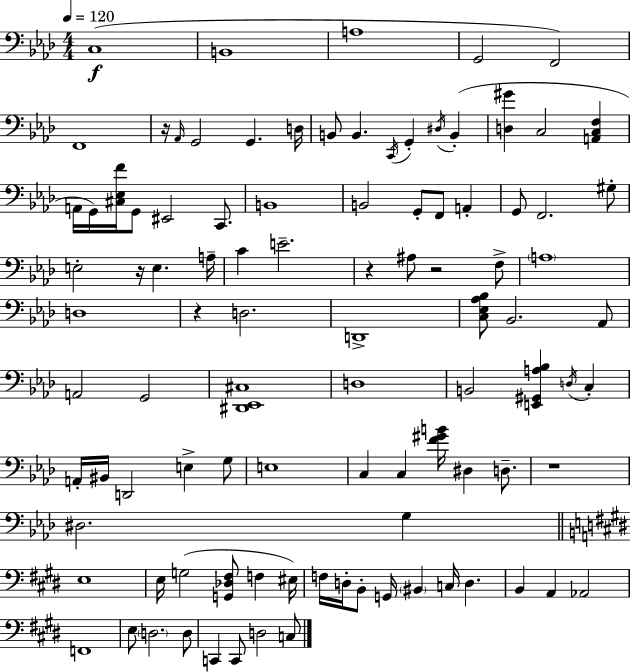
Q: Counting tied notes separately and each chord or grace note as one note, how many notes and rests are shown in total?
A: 98